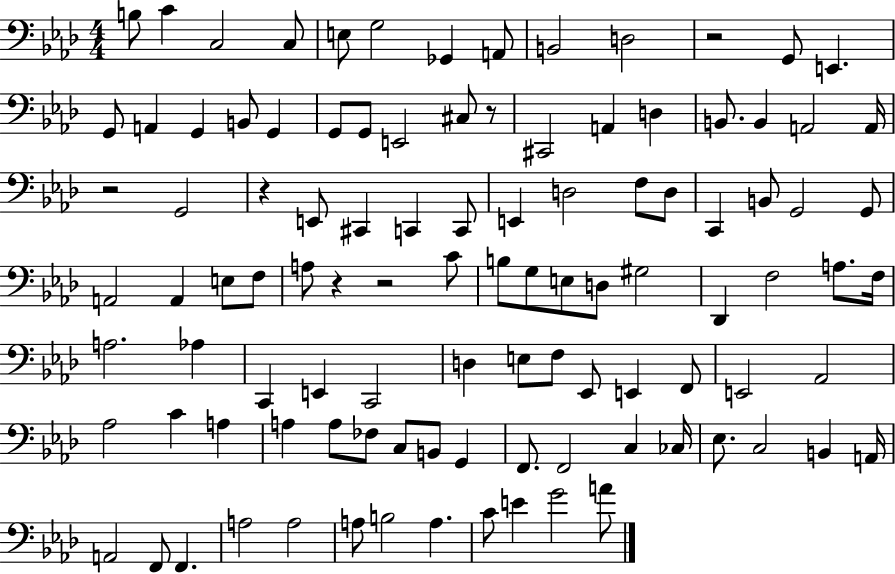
B3/e C4/q C3/h C3/e E3/e G3/h Gb2/q A2/e B2/h D3/h R/h G2/e E2/q. G2/e A2/q G2/q B2/e G2/q G2/e G2/e E2/h C#3/e R/e C#2/h A2/q D3/q B2/e. B2/q A2/h A2/s R/h G2/h R/q E2/e C#2/q C2/q C2/e E2/q D3/h F3/e D3/e C2/q B2/e G2/h G2/e A2/h A2/q E3/e F3/e A3/e R/q R/h C4/e B3/e G3/e E3/e D3/e G#3/h Db2/q F3/h A3/e. F3/s A3/h. Ab3/q C2/q E2/q C2/h D3/q E3/e F3/e Eb2/e E2/q F2/e E2/h Ab2/h Ab3/h C4/q A3/q A3/q A3/e Fb3/e C3/e B2/e G2/q F2/e. F2/h C3/q Cb3/s Eb3/e. C3/h B2/q A2/s A2/h F2/e F2/q. A3/h A3/h A3/e B3/h A3/q. C4/e E4/q G4/h A4/e